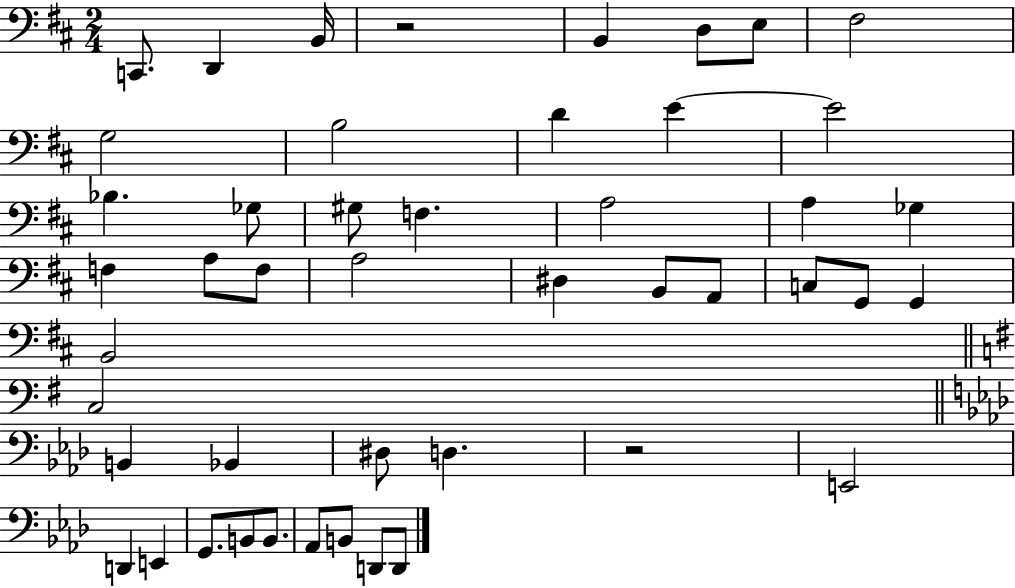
{
  \clef bass
  \numericTimeSignature
  \time 2/4
  \key d \major
  c,8. d,4 b,16 | r2 | b,4 d8 e8 | fis2 | \break g2 | b2 | d'4 e'4~ | e'2 | \break bes4. ges8 | gis8 f4. | a2 | a4 ges4 | \break f4 a8 f8 | a2 | dis4 b,8 a,8 | c8 g,8 g,4 | \break b,2 | \bar "||" \break \key g \major c2 | \bar "||" \break \key f \minor b,4 bes,4 | dis8 d4. | r2 | e,2 | \break d,4 e,4 | g,8. b,8 b,8. | aes,8 b,8 d,8 d,8 | \bar "|."
}